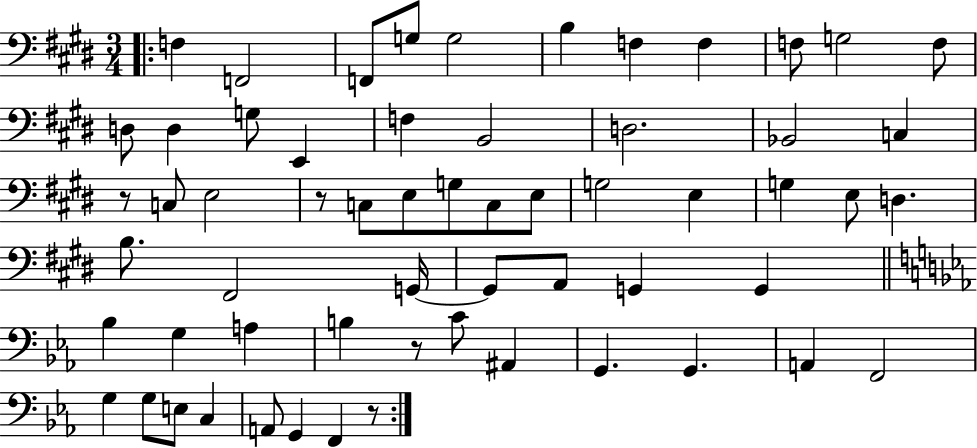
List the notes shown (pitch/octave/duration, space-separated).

F3/q F2/h F2/e G3/e G3/h B3/q F3/q F3/q F3/e G3/h F3/e D3/e D3/q G3/e E2/q F3/q B2/h D3/h. Bb2/h C3/q R/e C3/e E3/h R/e C3/e E3/e G3/e C3/e E3/e G3/h E3/q G3/q E3/e D3/q. B3/e. F#2/h G2/s G2/e A2/e G2/q G2/q Bb3/q G3/q A3/q B3/q R/e C4/e A#2/q G2/q. G2/q. A2/q F2/h G3/q G3/e E3/e C3/q A2/e G2/q F2/q R/e